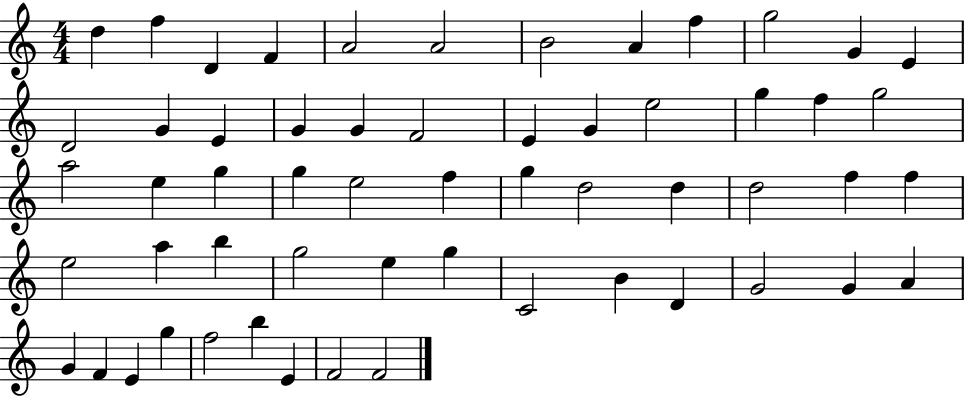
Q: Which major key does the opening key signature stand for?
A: C major